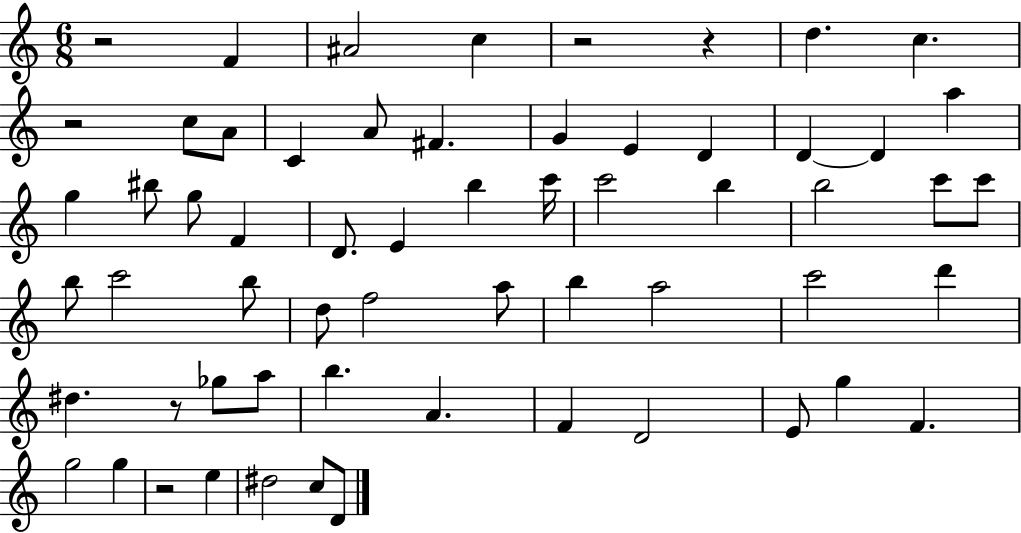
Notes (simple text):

R/h F4/q A#4/h C5/q R/h R/q D5/q. C5/q. R/h C5/e A4/e C4/q A4/e F#4/q. G4/q E4/q D4/q D4/q D4/q A5/q G5/q B#5/e G5/e F4/q D4/e. E4/q B5/q C6/s C6/h B5/q B5/h C6/e C6/e B5/e C6/h B5/e D5/e F5/h A5/e B5/q A5/h C6/h D6/q D#5/q. R/e Gb5/e A5/e B5/q. A4/q. F4/q D4/h E4/e G5/q F4/q. G5/h G5/q R/h E5/q D#5/h C5/e D4/e